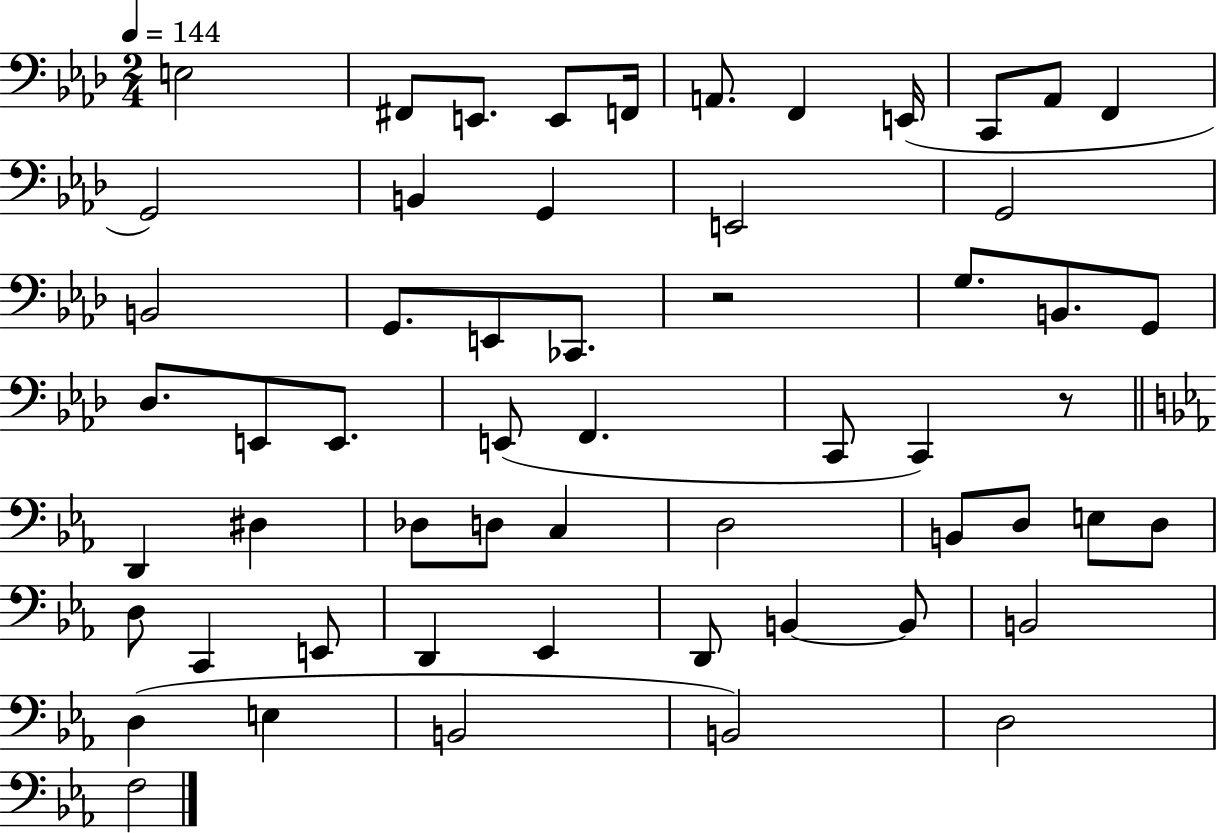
{
  \clef bass
  \numericTimeSignature
  \time 2/4
  \key aes \major
  \tempo 4 = 144
  e2 | fis,8 e,8. e,8 f,16 | a,8. f,4 e,16( | c,8 aes,8 f,4 | \break g,2) | b,4 g,4 | e,2 | g,2 | \break b,2 | g,8. e,8 ces,8. | r2 | g8. b,8. g,8 | \break des8. e,8 e,8. | e,8( f,4. | c,8 c,4) r8 | \bar "||" \break \key ees \major d,4 dis4 | des8 d8 c4 | d2 | b,8 d8 e8 d8 | \break d8 c,4 e,8 | d,4 ees,4 | d,8 b,4~ b,8 | b,2 | \break d4( e4 | b,2 | b,2) | d2 | \break f2 | \bar "|."
}